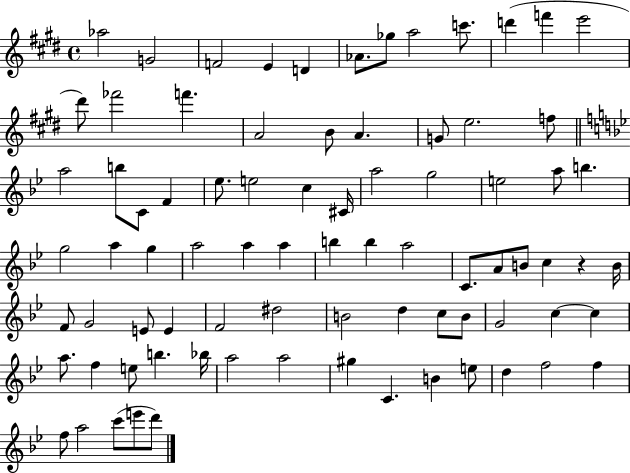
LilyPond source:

{
  \clef treble
  \time 4/4
  \defaultTimeSignature
  \key e \major
  aes''2 g'2 | f'2 e'4 d'4 | aes'8. ges''8 a''2 c'''8. | d'''4( f'''4 e'''2 | \break dis'''8) fes'''2 f'''4. | a'2 b'8 a'4. | g'8 e''2. f''8 | \bar "||" \break \key bes \major a''2 b''8 c'8 f'4 | ees''8. e''2 c''4 cis'16 | a''2 g''2 | e''2 a''8 b''4. | \break g''2 a''4 g''4 | a''2 a''4 a''4 | b''4 b''4 a''2 | c'8. a'8 b'8 c''4 r4 b'16 | \break f'8 g'2 e'8 e'4 | f'2 dis''2 | b'2 d''4 c''8 b'8 | g'2 c''4~ c''4 | \break a''8. f''4 e''8 b''4. bes''16 | a''2 a''2 | gis''4 c'4. b'4 e''8 | d''4 f''2 f''4 | \break f''8 a''2 c'''8( e'''8 d'''8) | \bar "|."
}